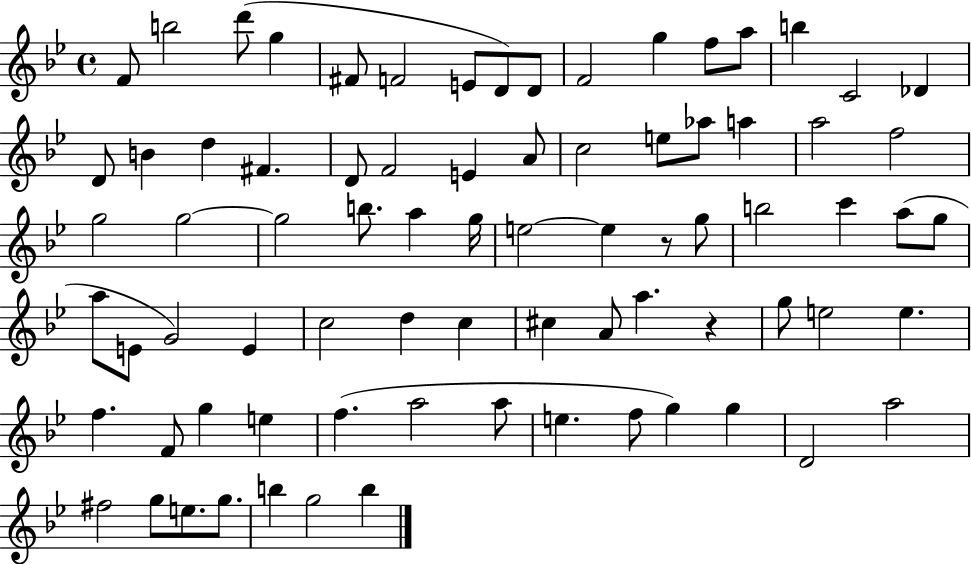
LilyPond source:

{
  \clef treble
  \time 4/4
  \defaultTimeSignature
  \key bes \major
  f'8 b''2 d'''8( g''4 | fis'8 f'2 e'8 d'8) d'8 | f'2 g''4 f''8 a''8 | b''4 c'2 des'4 | \break d'8 b'4 d''4 fis'4. | d'8 f'2 e'4 a'8 | c''2 e''8 aes''8 a''4 | a''2 f''2 | \break g''2 g''2~ | g''2 b''8. a''4 g''16 | e''2~ e''4 r8 g''8 | b''2 c'''4 a''8( g''8 | \break a''8 e'8 g'2) e'4 | c''2 d''4 c''4 | cis''4 a'8 a''4. r4 | g''8 e''2 e''4. | \break f''4. f'8 g''4 e''4 | f''4.( a''2 a''8 | e''4. f''8 g''4) g''4 | d'2 a''2 | \break fis''2 g''8 e''8. g''8. | b''4 g''2 b''4 | \bar "|."
}